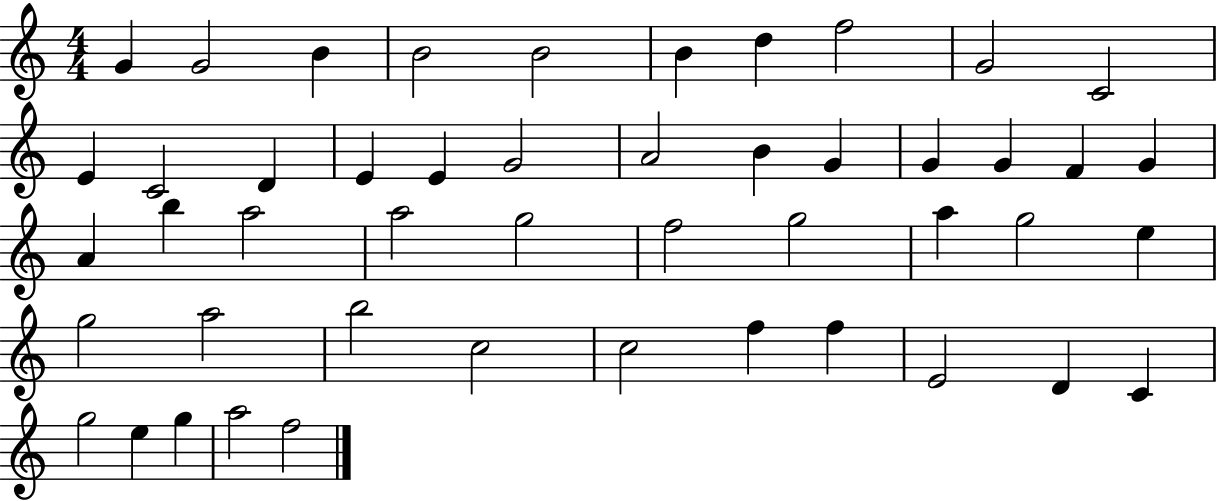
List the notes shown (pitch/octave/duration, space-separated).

G4/q G4/h B4/q B4/h B4/h B4/q D5/q F5/h G4/h C4/h E4/q C4/h D4/q E4/q E4/q G4/h A4/h B4/q G4/q G4/q G4/q F4/q G4/q A4/q B5/q A5/h A5/h G5/h F5/h G5/h A5/q G5/h E5/q G5/h A5/h B5/h C5/h C5/h F5/q F5/q E4/h D4/q C4/q G5/h E5/q G5/q A5/h F5/h